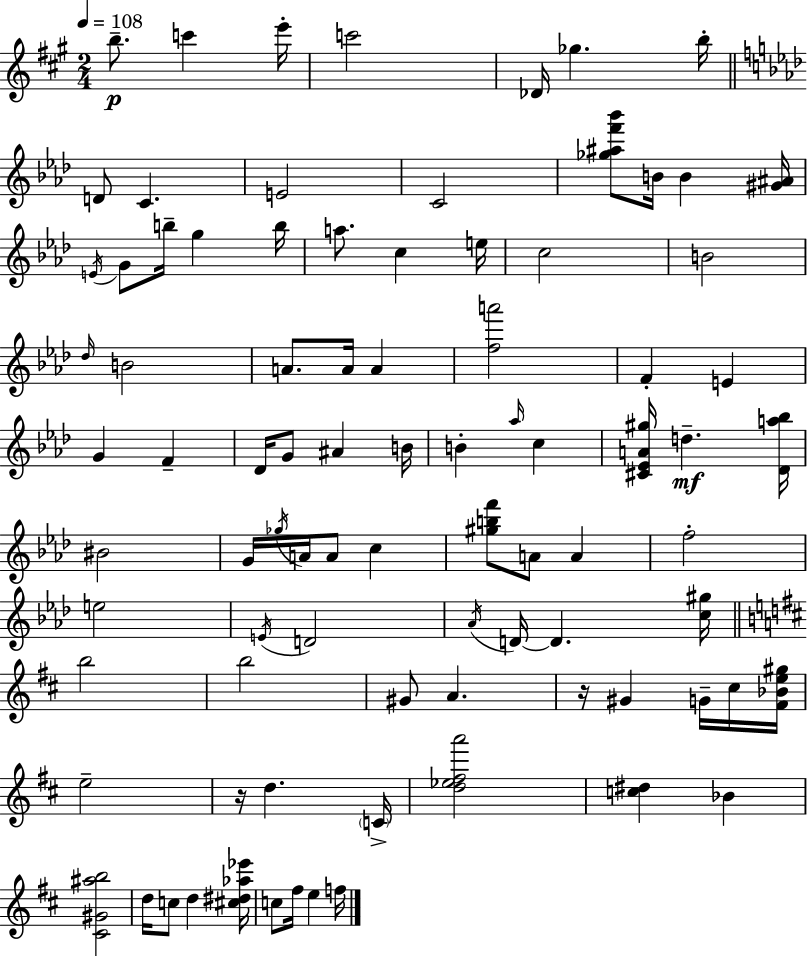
X:1
T:
M:2/4
L:1/8
Q:1/4=108
K:A
!p!!tenuto!b3/2 =c'2 .e'/2 | =c'4 | _D/2 _g3 .b/2 ||
K:Ab
=D C3 | =E4 | C4 | [_g^af'b'] =B/2 =B2 [^G^A]/2 |
{/=E/2} G !tenuto!=b/2 g2 =b/2 | =a3/2 c2 =e/2 | c4 | =B4 |
{d/2} =B4 | =A3/2 =A/2 =A2 | [f=a']4 | .F2 =E2 |
G2 !tenuto!F2 | D/2 G ^A2 =B/2 | .=B2 {a/2} c2 | [^CE=A^g]/2 !mf!!tenuto!=d3 [_D=ab]/2 |
^B4 | G/2 {/_g/2} =A/2 =A c2 | [^g=bf'] =A =A2 | .f4 |
=e4 | {/=E/2} =D4 | {/A/2} =D/2- =D3 [c^g]/2 ||
K:D
b4 | b4 | ^G A3 | z/2 ^G2 !tenuto!=G/2 c/2 [F_Be^g]/2 |
!tenuto!e4 | z/2 d3 !accent!=C/2 | [d_efa']4 | [=c^d]2 _B2 |
[C^G^ab]4 | d/2 =c d2 [^c^d_a_e']/2 | =c f/2 e2 =f/2 |]